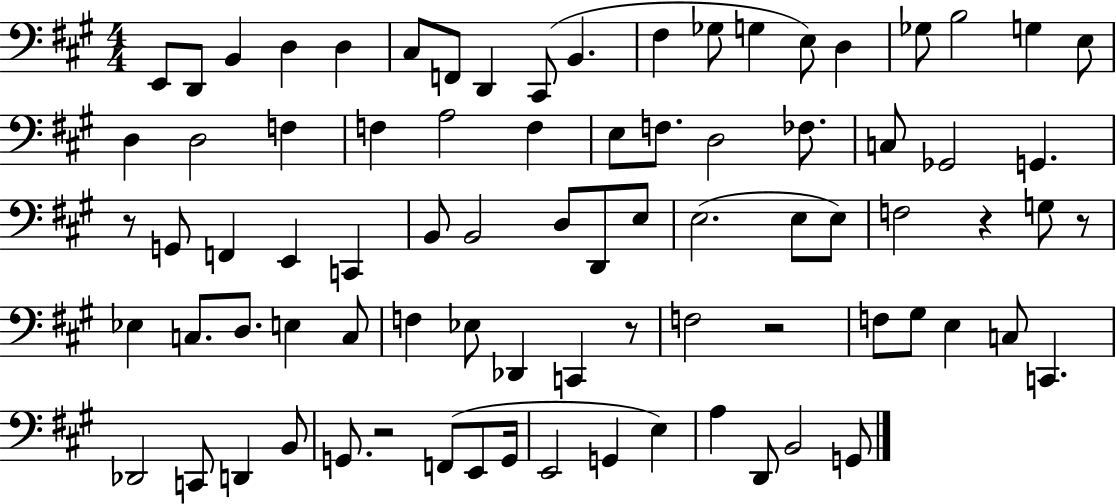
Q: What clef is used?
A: bass